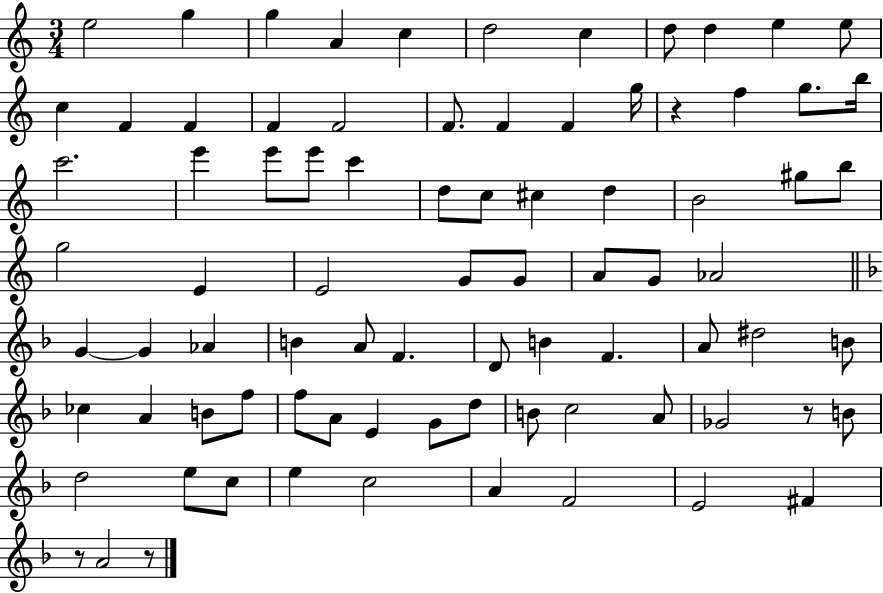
{
  \clef treble
  \numericTimeSignature
  \time 3/4
  \key c \major
  e''2 g''4 | g''4 a'4 c''4 | d''2 c''4 | d''8 d''4 e''4 e''8 | \break c''4 f'4 f'4 | f'4 f'2 | f'8. f'4 f'4 g''16 | r4 f''4 g''8. b''16 | \break c'''2. | e'''4 e'''8 e'''8 c'''4 | d''8 c''8 cis''4 d''4 | b'2 gis''8 b''8 | \break g''2 e'4 | e'2 g'8 g'8 | a'8 g'8 aes'2 | \bar "||" \break \key f \major g'4~ g'4 aes'4 | b'4 a'8 f'4. | d'8 b'4 f'4. | a'8 dis''2 b'8 | \break ces''4 a'4 b'8 f''8 | f''8 a'8 e'4 g'8 d''8 | b'8 c''2 a'8 | ges'2 r8 b'8 | \break d''2 e''8 c''8 | e''4 c''2 | a'4 f'2 | e'2 fis'4 | \break r8 a'2 r8 | \bar "|."
}